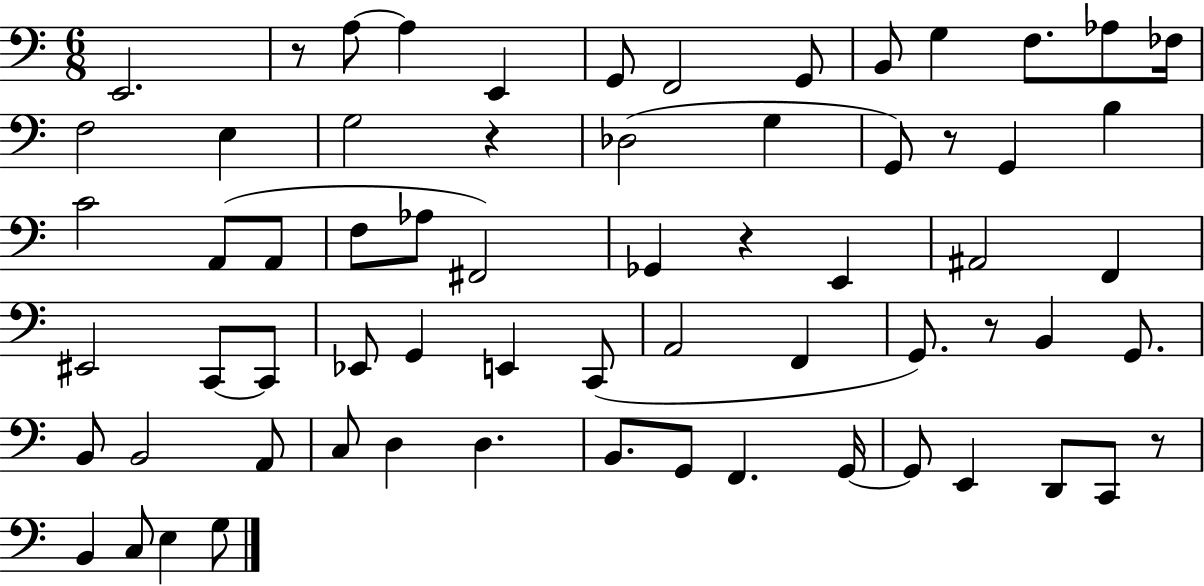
E2/h. R/e A3/e A3/q E2/q G2/e F2/h G2/e B2/e G3/q F3/e. Ab3/e Fb3/s F3/h E3/q G3/h R/q Db3/h G3/q G2/e R/e G2/q B3/q C4/h A2/e A2/e F3/e Ab3/e F#2/h Gb2/q R/q E2/q A#2/h F2/q E#2/h C2/e C2/e Eb2/e G2/q E2/q C2/e A2/h F2/q G2/e. R/e B2/q G2/e. B2/e B2/h A2/e C3/e D3/q D3/q. B2/e. G2/e F2/q. G2/s G2/e E2/q D2/e C2/e R/e B2/q C3/e E3/q G3/e